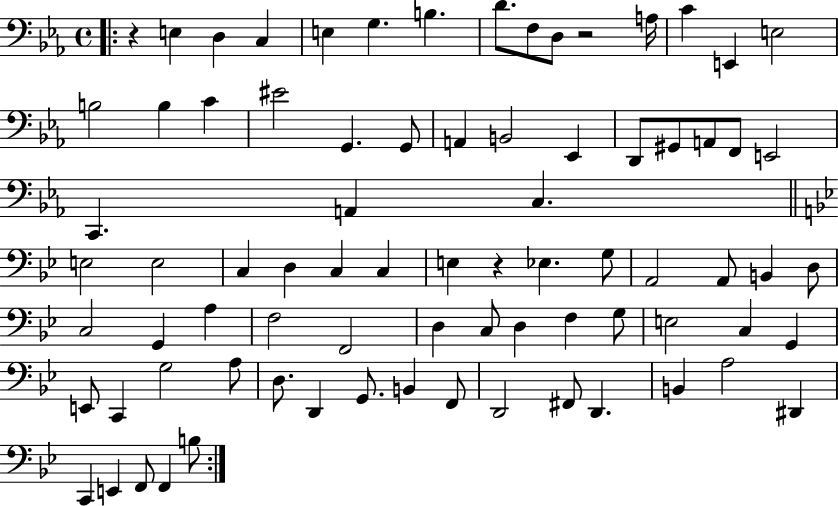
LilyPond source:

{
  \clef bass
  \time 4/4
  \defaultTimeSignature
  \key ees \major
  \repeat volta 2 { \bar ".|:" r4 e4 d4 c4 | e4 g4. b4. | d'8. f8 d8 r2 a16 | c'4 e,4 e2 | \break b2 b4 c'4 | eis'2 g,4. g,8 | a,4 b,2 ees,4 | d,8 gis,8 a,8 f,8 e,2 | \break c,4. a,4 c4. | \bar "||" \break \key g \minor e2 e2 | c4 d4 c4 c4 | e4 r4 ees4. g8 | a,2 a,8 b,4 d8 | \break c2 g,4 a4 | f2 f,2 | d4 c8 d4 f4 g8 | e2 c4 g,4 | \break e,8 c,4 g2 a8 | d8. d,4 g,8. b,4 f,8 | d,2 fis,8 d,4. | b,4 a2 dis,4 | \break c,4 e,4 f,8 f,4 b8 | }
}